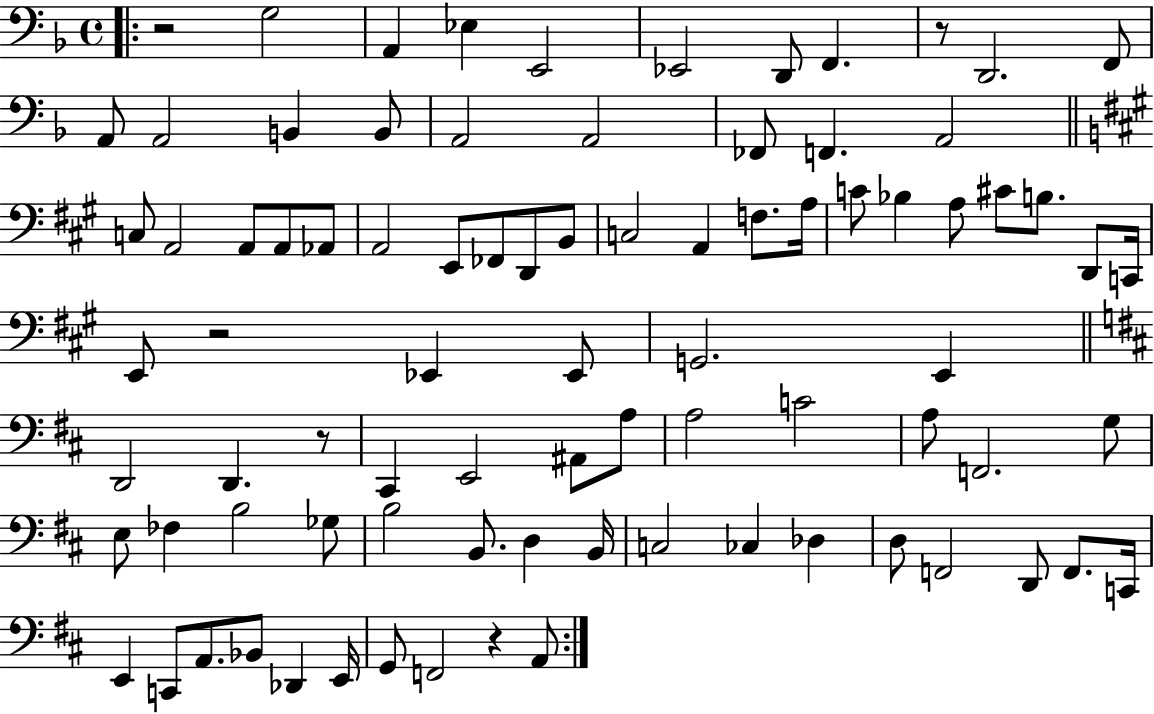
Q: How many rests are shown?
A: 5